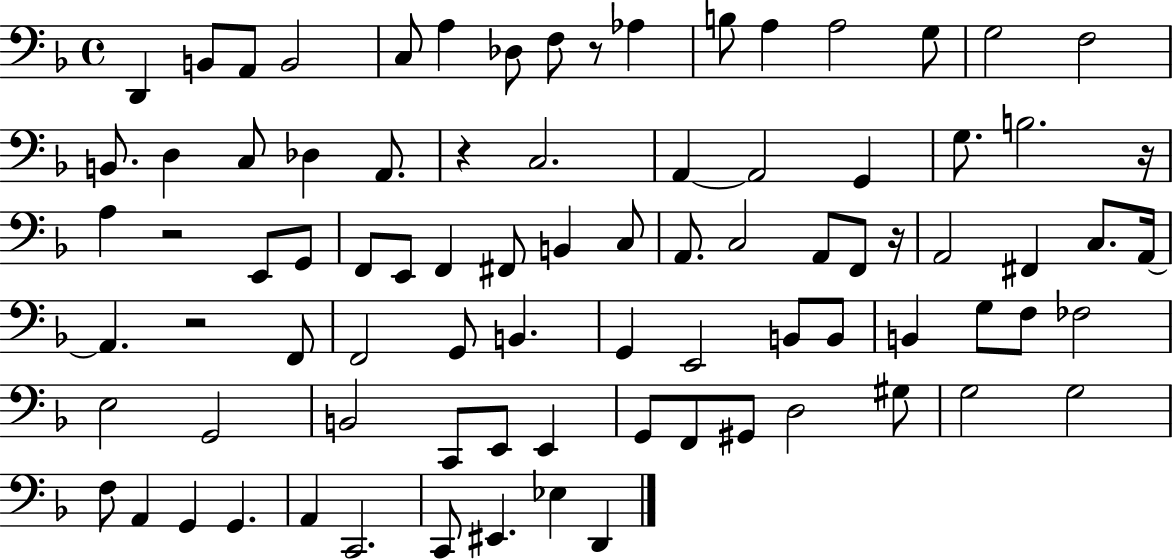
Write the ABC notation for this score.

X:1
T:
M:C
L:1/8
K:F clef=bass
D,,2 =B,, A,, =B,,4 | C, A,2 _D, F, z _A,2 | =B, A,2 A,4 G, | G,4 F,4 |
=B,,3/2 D,2 C, _D,2 A,,3/2 | z2 C,6 | A,,2- A,,4 G,,2 | G,3/2 =B,6 z/2 |
A,2 z4 E,, G,, | F,, E,, F,,2 ^F,, =B,,2 C, | A,,3/2 C,4 A,, F,, z/2 | A,,4 ^F,,2 C,3/2 A,,/2- |
A,,3 z4 F,, | F,,4 G,, =B,,3 | G,,2 E,,4 =B,, =B,, | =B,,2 G, F, _F,4 |
E,4 G,,4 | =B,,4 C,, E,, E,,2 | G,, F,, ^G,, D,4 ^G, | G,4 G,4 |
F, A,,2 G,,2 G,,3 | A,,2 C,,6 | C,, ^E,,3 _E,2 D,,2 |]